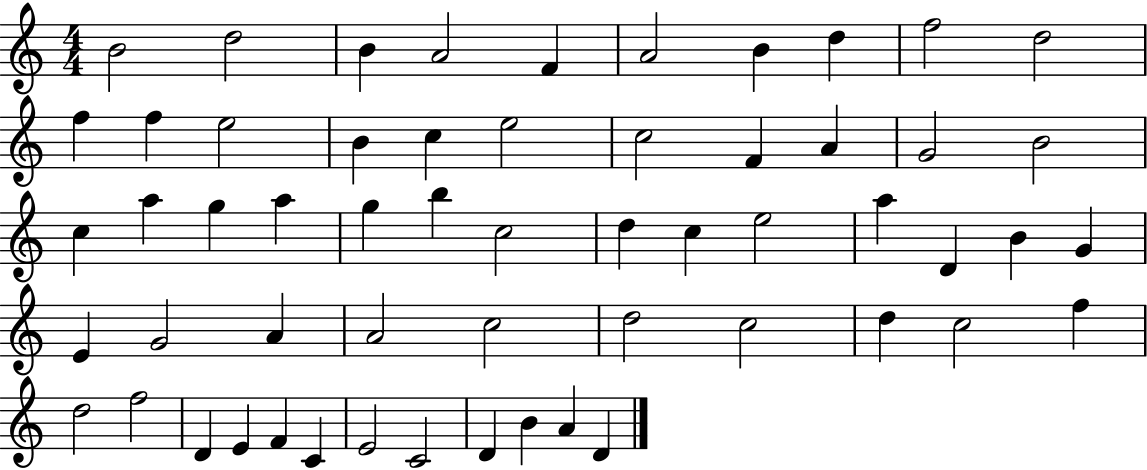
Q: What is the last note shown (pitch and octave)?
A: D4